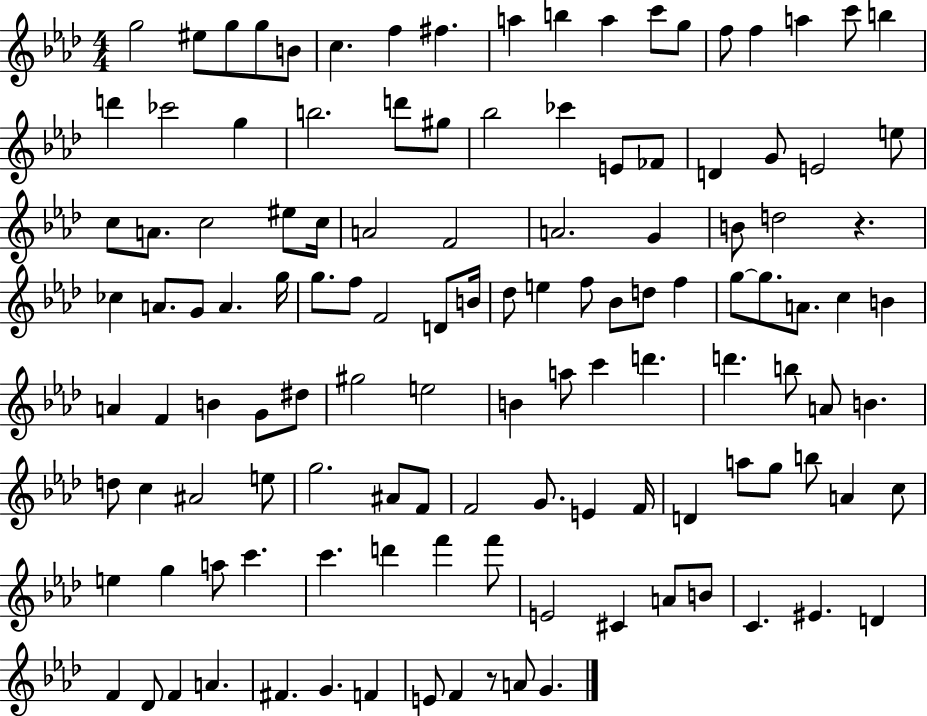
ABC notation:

X:1
T:
M:4/4
L:1/8
K:Ab
g4 ^e g g =B | c3 f2 ^f3 | =a2 =b2 =a2 c' g | f f2 =a2 c' =b2 |
=d'2 _c'4 g2 | =b6 =d' ^g | b4 _c'2 =E _F | =D2 G =E4 =e |
c =A3/2 c4 ^e c/2 | =A4 F4 | =A6 G2 | =B =d4 z3 |
_c2 =A3/2 G =A3 g/2 | g3/2 f F4 =D =B/2 | d =e2 f B =d f2 | g- g3/2 =A3/2 c2 =B2 |
=A2 F2 =B2 G ^d | ^g4 =e4 | =B2 =a c'2 =d'3 | =d'3 =b =A =B3 |
=d c2 ^A4 =e | g6 ^A F | F4 G3/2 =E2 F/2 | =D2 =a g =b =A2 c |
=e2 g2 =a c'3 | c'3 =d'2 f'2 f' | =E4 ^C2 =A =B | C3 ^E3 =D2 |
F2 D F2 =A3 | ^F3 G3 =F2 | =E F2 z =A G3 |]